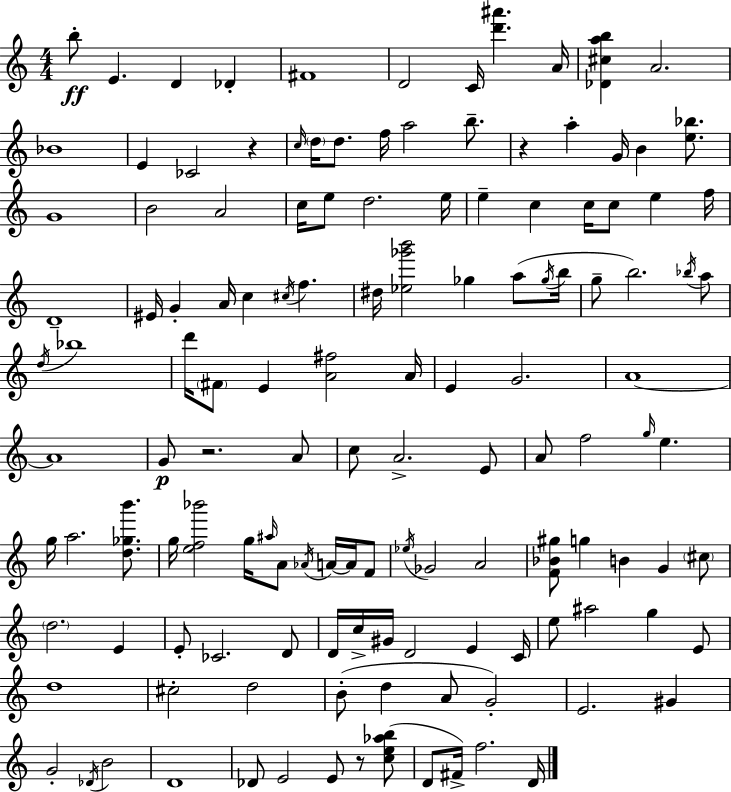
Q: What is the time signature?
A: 4/4